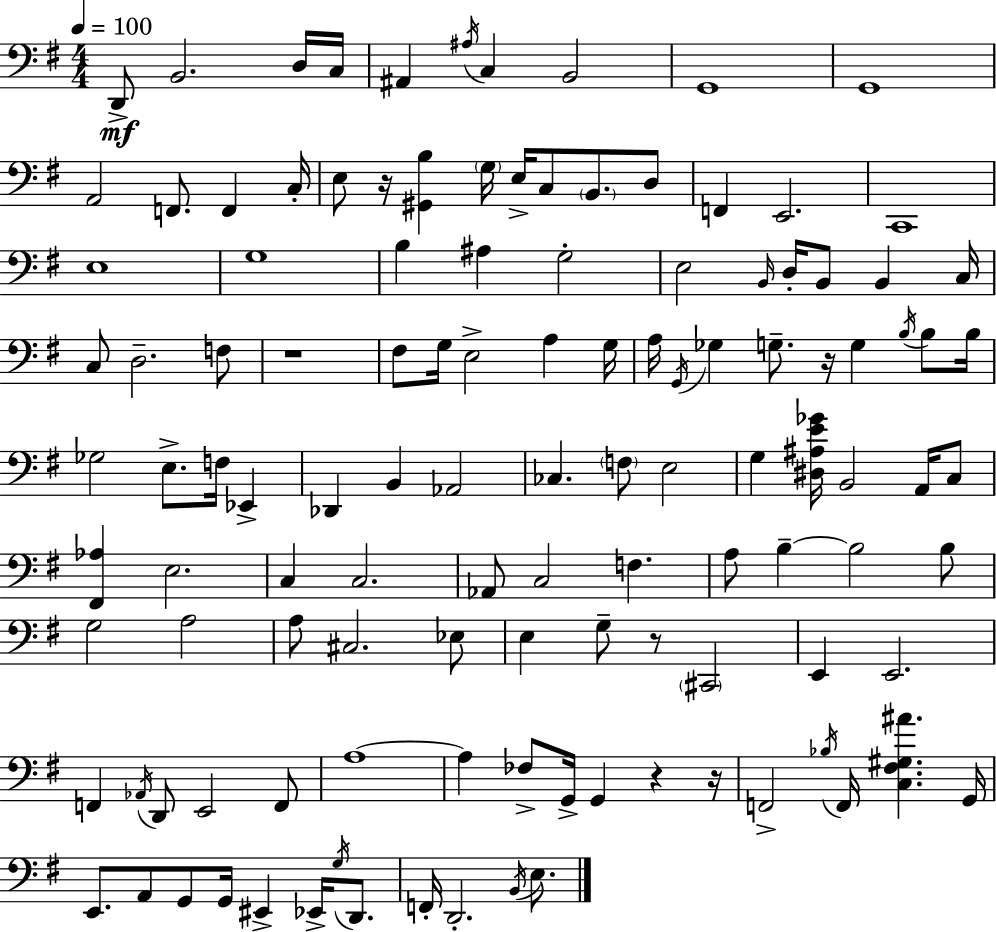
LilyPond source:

{
  \clef bass
  \numericTimeSignature
  \time 4/4
  \key e \minor
  \tempo 4 = 100
  d,8->\mf b,2. d16 c16 | ais,4 \acciaccatura { ais16 } c4 b,2 | g,1 | g,1 | \break a,2 f,8. f,4 c16-. | e8 r16 <gis, b>4 \parenthesize g16 e16-> c8 \parenthesize b,8. d8 | f,4 e,2. | c,1 | \break e1 | g1 | b4 ais4 g2-. | e2 \grace { b,16 } d16-. b,8 b,4 c16 | \break c8 d2.-- f8 | r1 | fis8 g16 e2-> a4 g16 | a16 \acciaccatura { g,16 } ges4 g8.-- r16 g4 \acciaccatura { b16 } b8 b16 | \break ges2 e8.-> f16 ees,4-> | des,4 b,4 aes,2 | ces4. \parenthesize f8 e2 | g4 <dis ais e' ges'>16 b,2 a,16 c8 | \break <fis, aes>4 e2. | c4 c2. | aes,8 c2 f4. | a8 b4--~ b2 b8 | \break g2 a2 | a8 cis2. ees8 | e4 g8-- r8 \parenthesize cis,2 | e,4 e,2. | \break f,4 \acciaccatura { aes,16 } d,8 e,2 f,8 | a1~ | a4 fes8-> g,16-> g,4 r4 r16 | f,2-> \acciaccatura { bes16 } f,16 <c fis gis ais'>4. g,16 | \break e,8. a,8 g,8 g,16 eis,4-> ees,16-> \acciaccatura { g16 } d,8. | f,16-. d,2.-. \acciaccatura { b,16 } e8. | \bar "|."
}